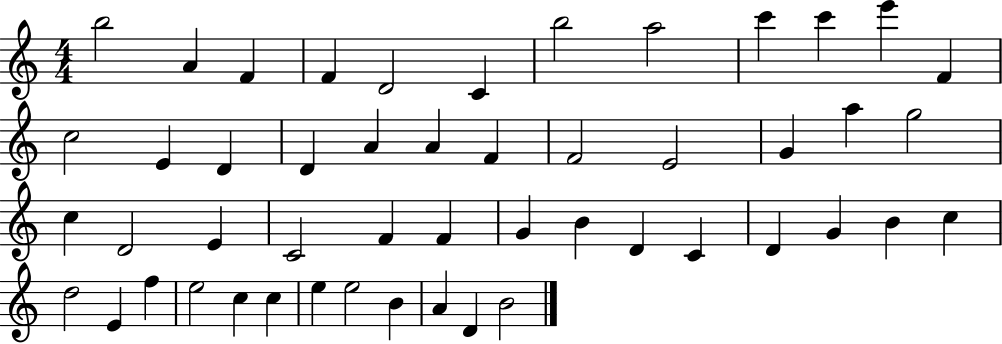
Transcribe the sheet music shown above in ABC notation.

X:1
T:
M:4/4
L:1/8
K:C
b4 A2 F2 | F2 D4 C2 | b4 a4 | c'2 c'2 e'2 F2 |
c4 E2 D2 | D2 A2 A2 F2 | F4 E4 | G2 a2 g4 |
c2 D4 E2 | C4 F2 F2 | G2 B2 D2 C2 | D2 G2 B2 c2 |
d4 E2 f2 | e4 c2 c2 | e2 e4 B2 | A2 D2 B4 |]